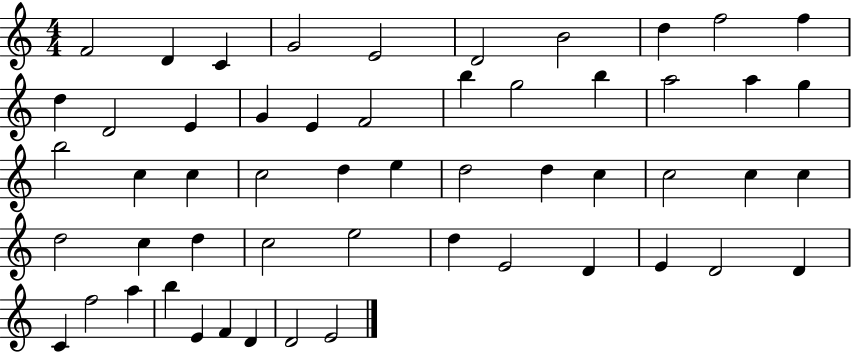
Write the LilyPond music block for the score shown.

{
  \clef treble
  \numericTimeSignature
  \time 4/4
  \key c \major
  f'2 d'4 c'4 | g'2 e'2 | d'2 b'2 | d''4 f''2 f''4 | \break d''4 d'2 e'4 | g'4 e'4 f'2 | b''4 g''2 b''4 | a''2 a''4 g''4 | \break b''2 c''4 c''4 | c''2 d''4 e''4 | d''2 d''4 c''4 | c''2 c''4 c''4 | \break d''2 c''4 d''4 | c''2 e''2 | d''4 e'2 d'4 | e'4 d'2 d'4 | \break c'4 f''2 a''4 | b''4 e'4 f'4 d'4 | d'2 e'2 | \bar "|."
}